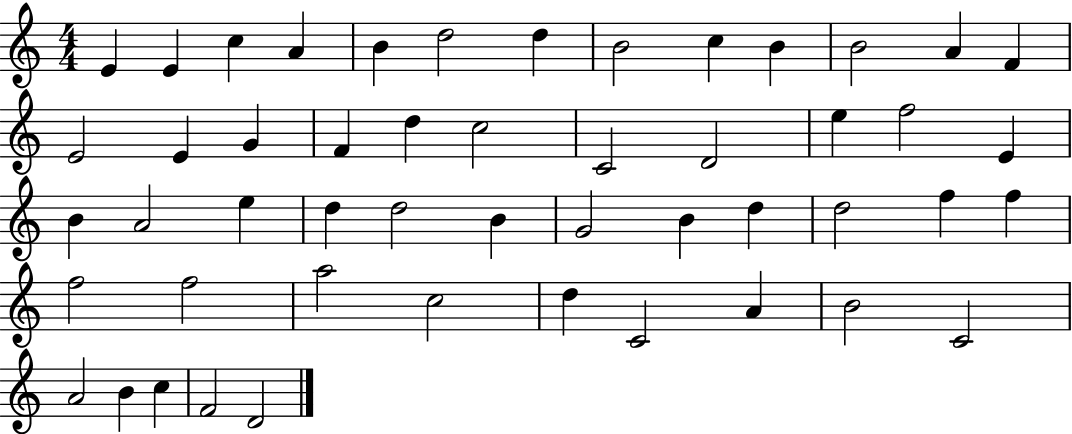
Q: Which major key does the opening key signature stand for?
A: C major